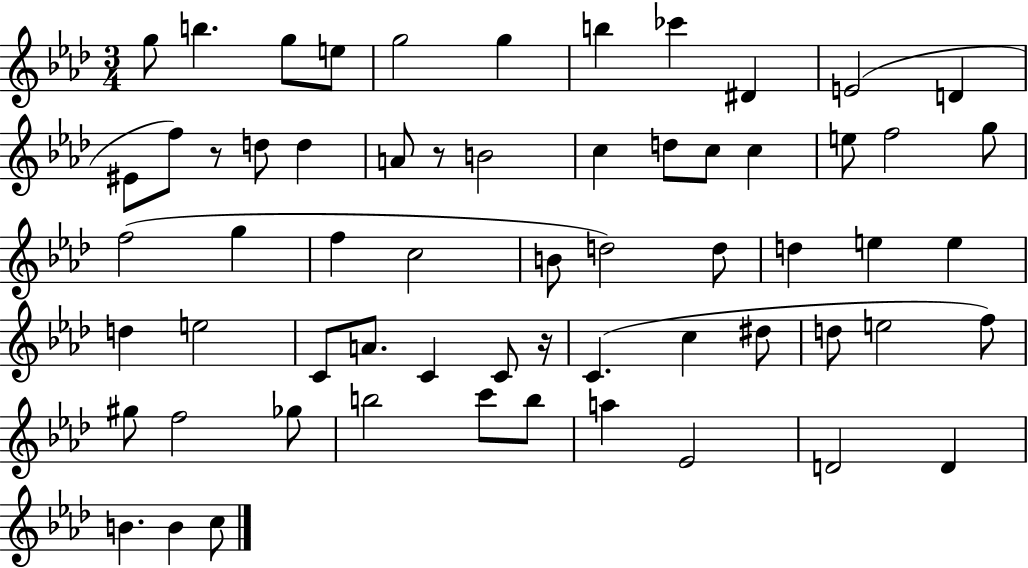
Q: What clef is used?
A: treble